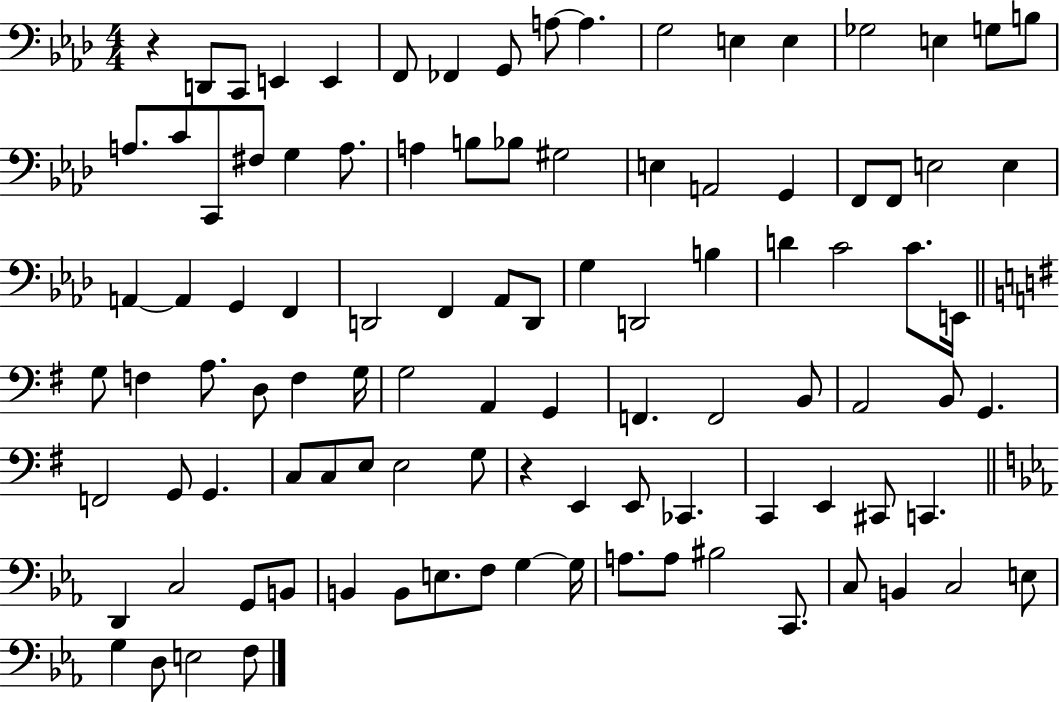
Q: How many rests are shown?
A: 2